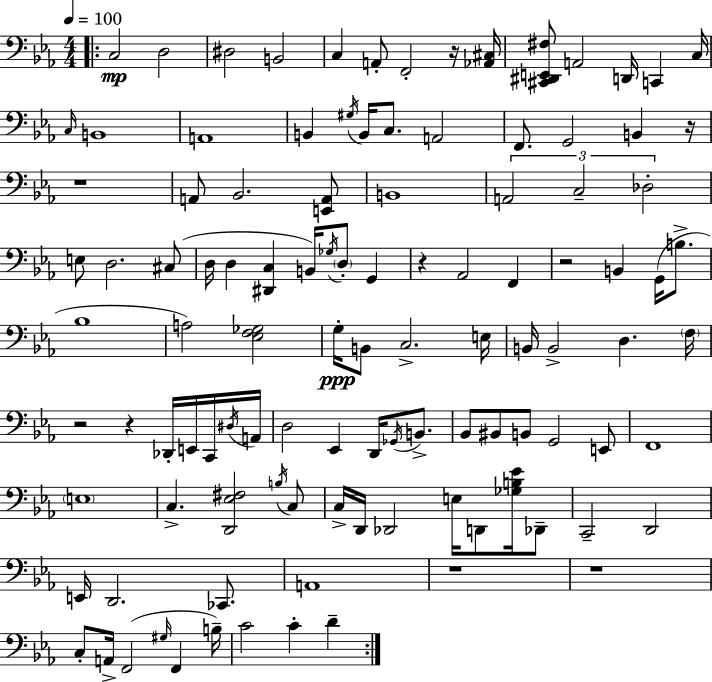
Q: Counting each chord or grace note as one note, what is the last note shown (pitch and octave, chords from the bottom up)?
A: D4